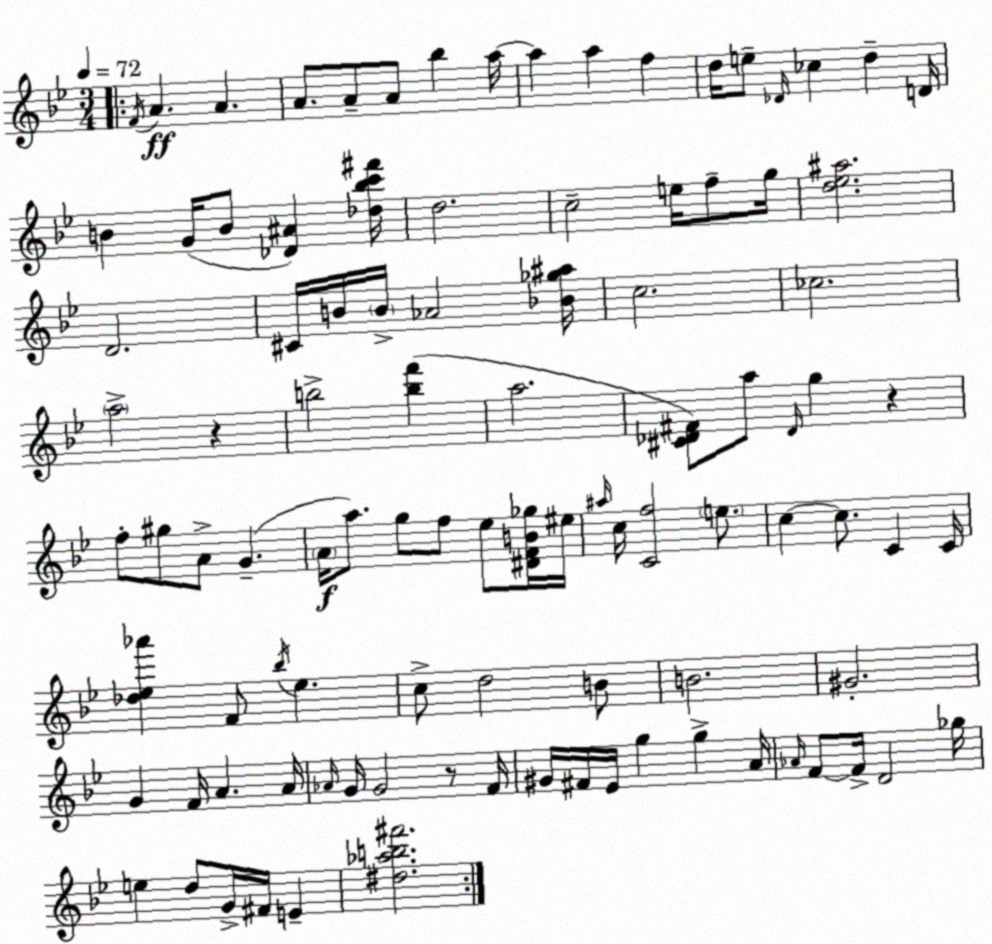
X:1
T:
M:3/4
L:1/8
Q:1/4=72
K:Gm
|: {/F/2} !ff!A3 A3 | A3/2 !tenuto!A A b2 a/2- | a2 a2 f2 | d/2 !tenuto!=e {_D/2} _c2 !tenuto!=d2 =D/2 |
=B2 (G/2 =B [_D^A]2) [_d_bc'^f']/2 | d6 | !tenuto!c4 =e/2 !tenuto!f g/2 | [de^a]6 |
D6 | ^C/2 =B/2 !accent!=B/2 _A4 [_B_g^a]/2 | c6 | _c6 |
!accent!a4 z2 | !accent!=b4 ([=bf']2 | a6 | [^C_D^F]) a {_D/2} g2 z2 |
.f ^g !accent!A (!tenuto!=G3 | !f!A/2 a3/2) g f e [^DF=B_g]/2 ^e/2 | {^a/2} c/2 [Cf]4 =e3/2 | c2- c3/2 C2 C/2 |
[_de_a']2 F {/b/2} e3 | !accent!c d4 =B | =B6 | .^G6 |
G2 F/2 A3 A/2 | {_A/2} G/2 G4 z F/2 | ^G/2 ^F/2 E/2 =g2 !accent!=g2 A/2 | {_A/2} F- !accent!F/2 D4 _g/2 |
=e2 d !accent!G/2 ^F/2 !tenuto!=E2 | [^d_a=b^f']6 :|